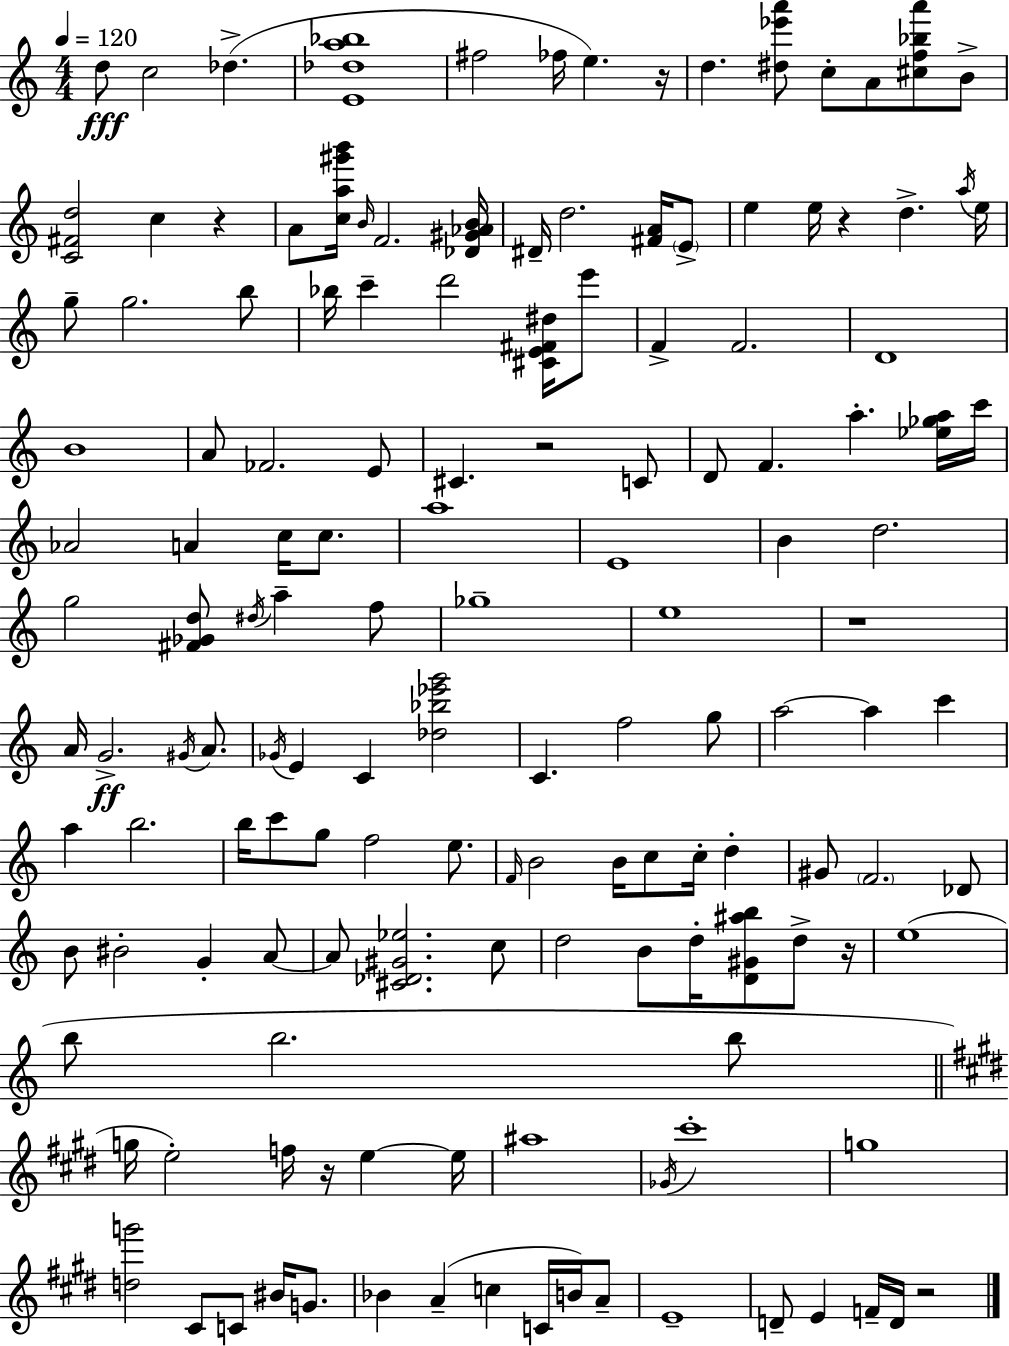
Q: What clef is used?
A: treble